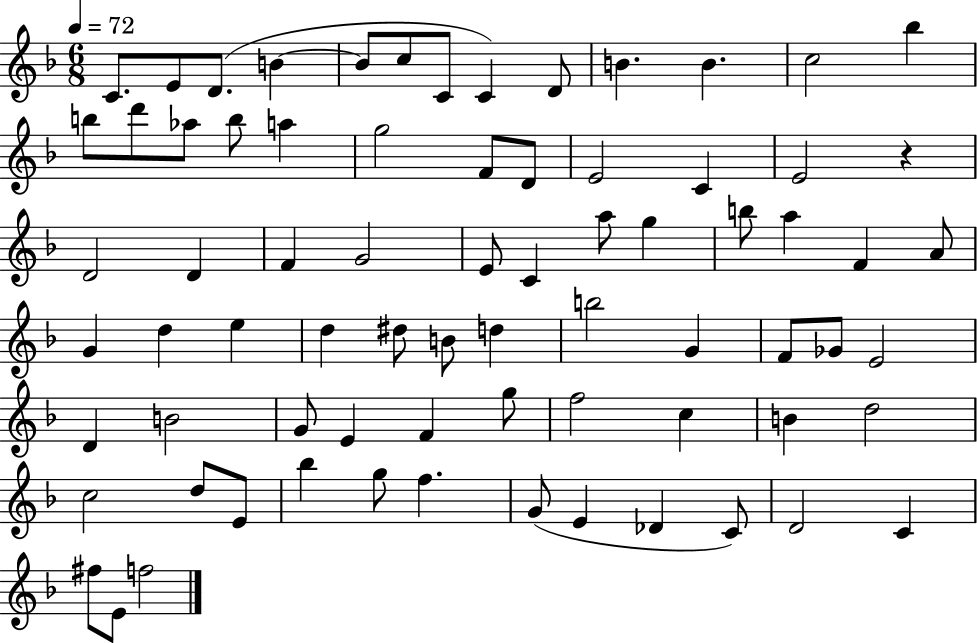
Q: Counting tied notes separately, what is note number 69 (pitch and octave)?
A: D4